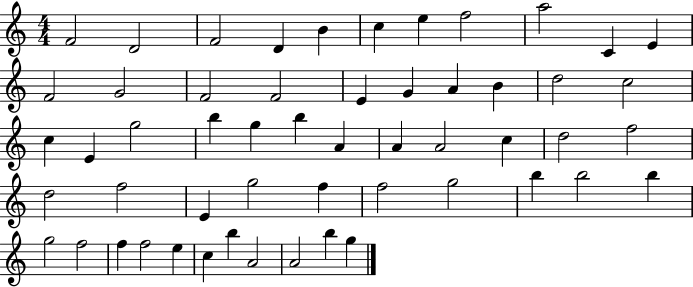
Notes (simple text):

F4/h D4/h F4/h D4/q B4/q C5/q E5/q F5/h A5/h C4/q E4/q F4/h G4/h F4/h F4/h E4/q G4/q A4/q B4/q D5/h C5/h C5/q E4/q G5/h B5/q G5/q B5/q A4/q A4/q A4/h C5/q D5/h F5/h D5/h F5/h E4/q G5/h F5/q F5/h G5/h B5/q B5/h B5/q G5/h F5/h F5/q F5/h E5/q C5/q B5/q A4/h A4/h B5/q G5/q